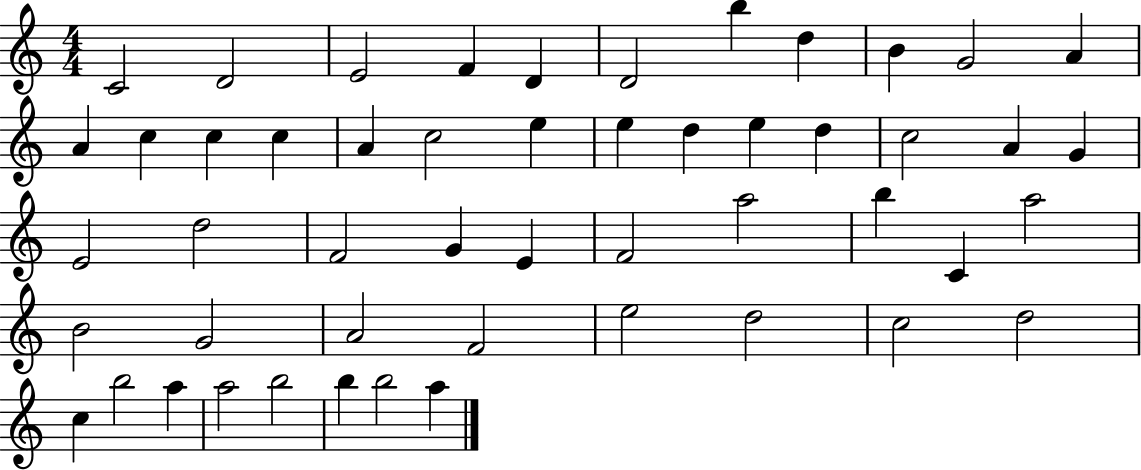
C4/h D4/h E4/h F4/q D4/q D4/h B5/q D5/q B4/q G4/h A4/q A4/q C5/q C5/q C5/q A4/q C5/h E5/q E5/q D5/q E5/q D5/q C5/h A4/q G4/q E4/h D5/h F4/h G4/q E4/q F4/h A5/h B5/q C4/q A5/h B4/h G4/h A4/h F4/h E5/h D5/h C5/h D5/h C5/q B5/h A5/q A5/h B5/h B5/q B5/h A5/q